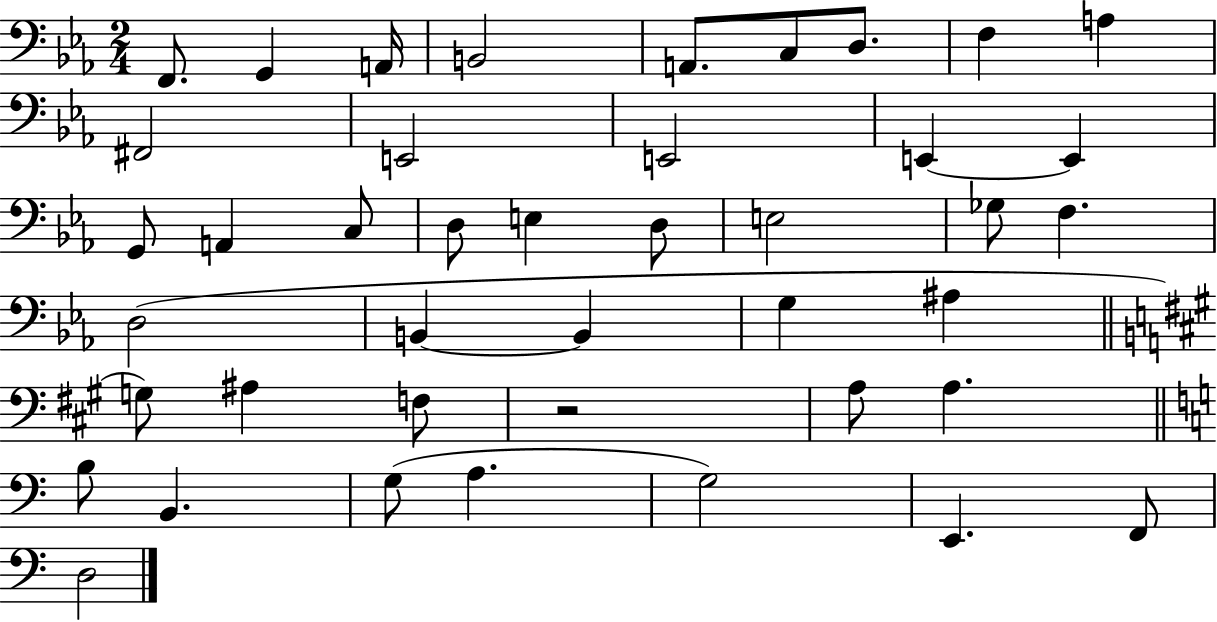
X:1
T:
M:2/4
L:1/8
K:Eb clef=bass
F,,3/2 G,,2 =A,,/2 | =B,,4 | =A,,3/2 C, D,3/2 | F,2 =A,2 |
^F,,4 | =E,,4 | =E,,4 | =E,,2- =E,,2 |
G,, =A,,2 C, | D, =E,2 D, | =E,4 | _G, F,3 |
(D,4 | =B,,2- =B,,2 | G,2 ^A,2 ||
K:A clef=bass
=G,) ^A,2 =F, | z4 | A, A,3 ||
K:C clef=bass
B, B,,3 | (G, A,3 | G,4) | E,,3 F,, |
D,4 |]